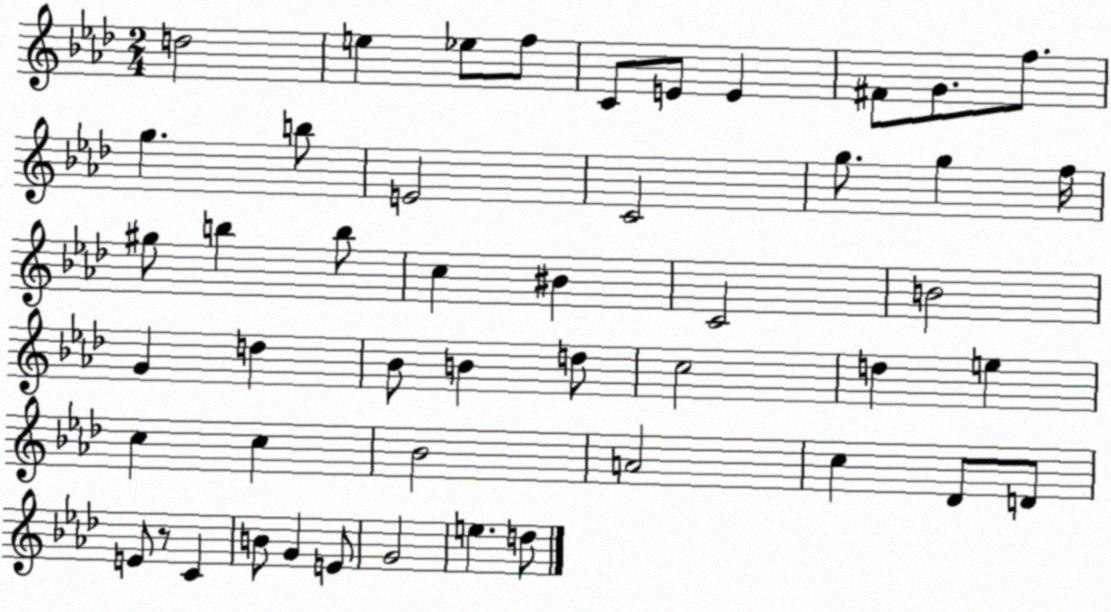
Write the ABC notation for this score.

X:1
T:
M:2/4
L:1/8
K:Ab
=d4 | =e2 _e f | C =E =E2 | ^F G3/2 =f3/2 |
g3 =b | =E4 | C4 | g3/2 g2 f/2 |
^g =b2 =b | c2 ^B2 | C4 | =B4 |
G2 =d2 | B =B2 =d | c4 | =d2 =e2 |
c2 c2 | B4 | =A4 | c2 D =D |
=E z C2 | =B G2 =E | G4 | =e3 =d |]